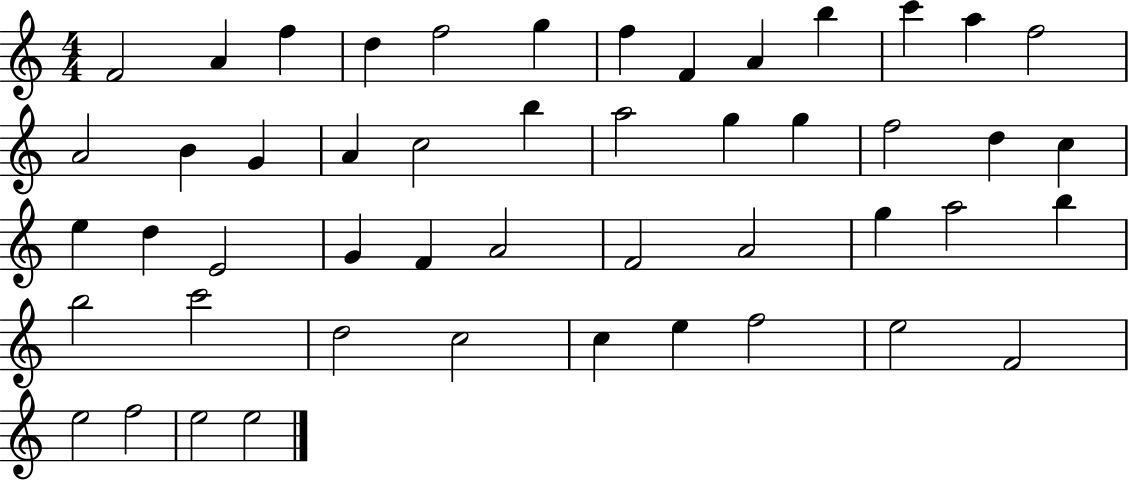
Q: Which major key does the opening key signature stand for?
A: C major